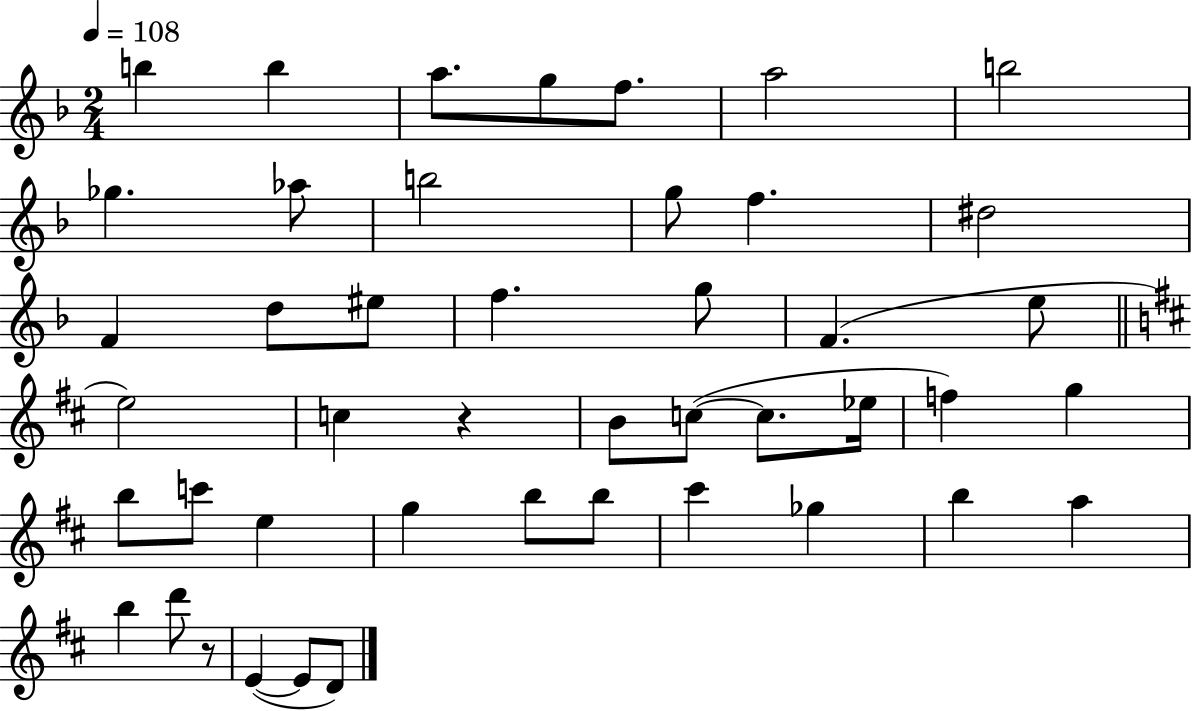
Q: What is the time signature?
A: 2/4